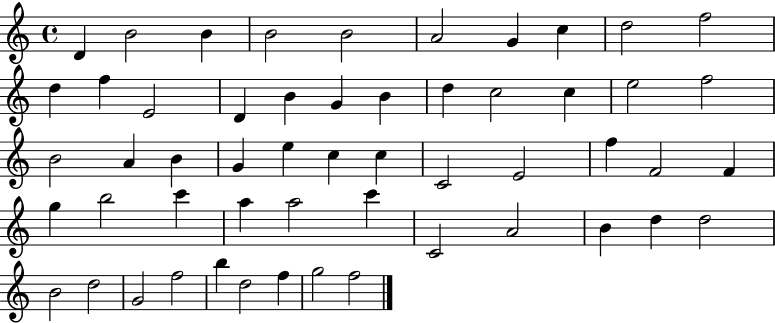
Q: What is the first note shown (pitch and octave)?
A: D4